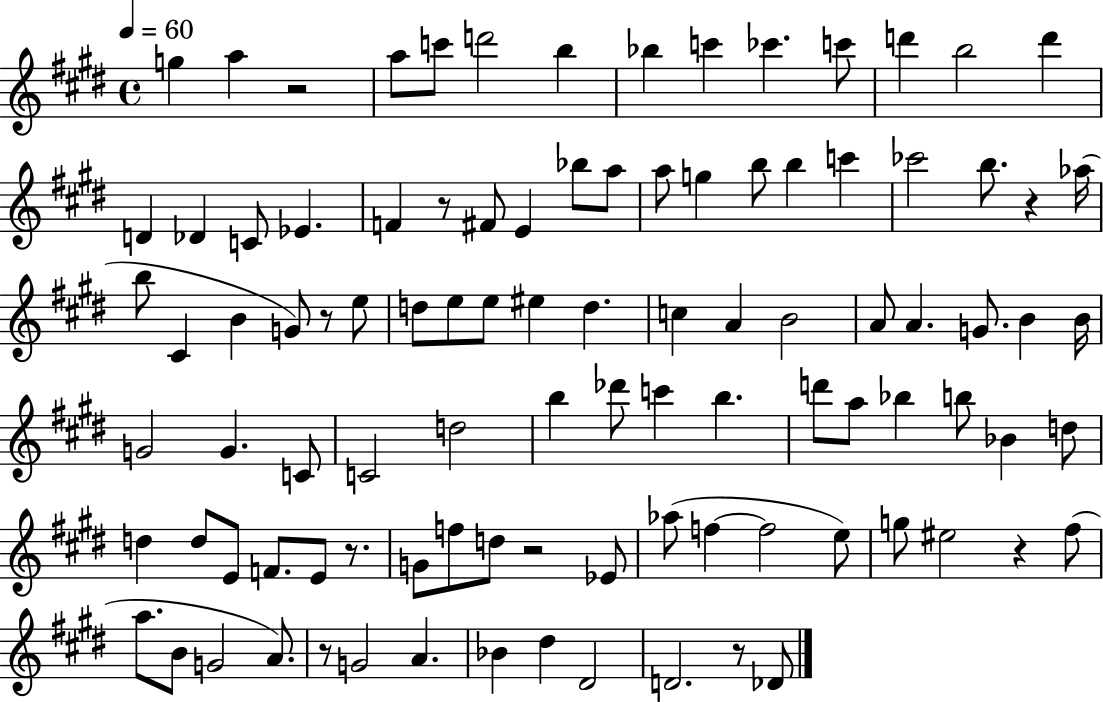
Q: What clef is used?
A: treble